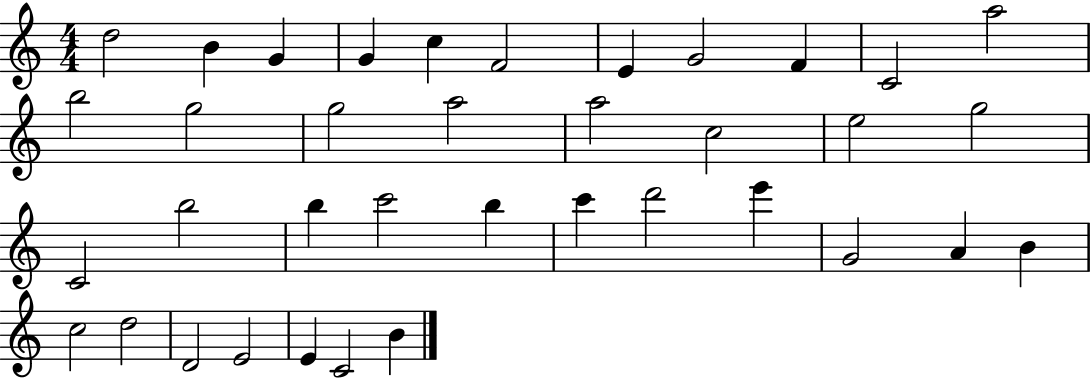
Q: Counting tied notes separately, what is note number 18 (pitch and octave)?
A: E5